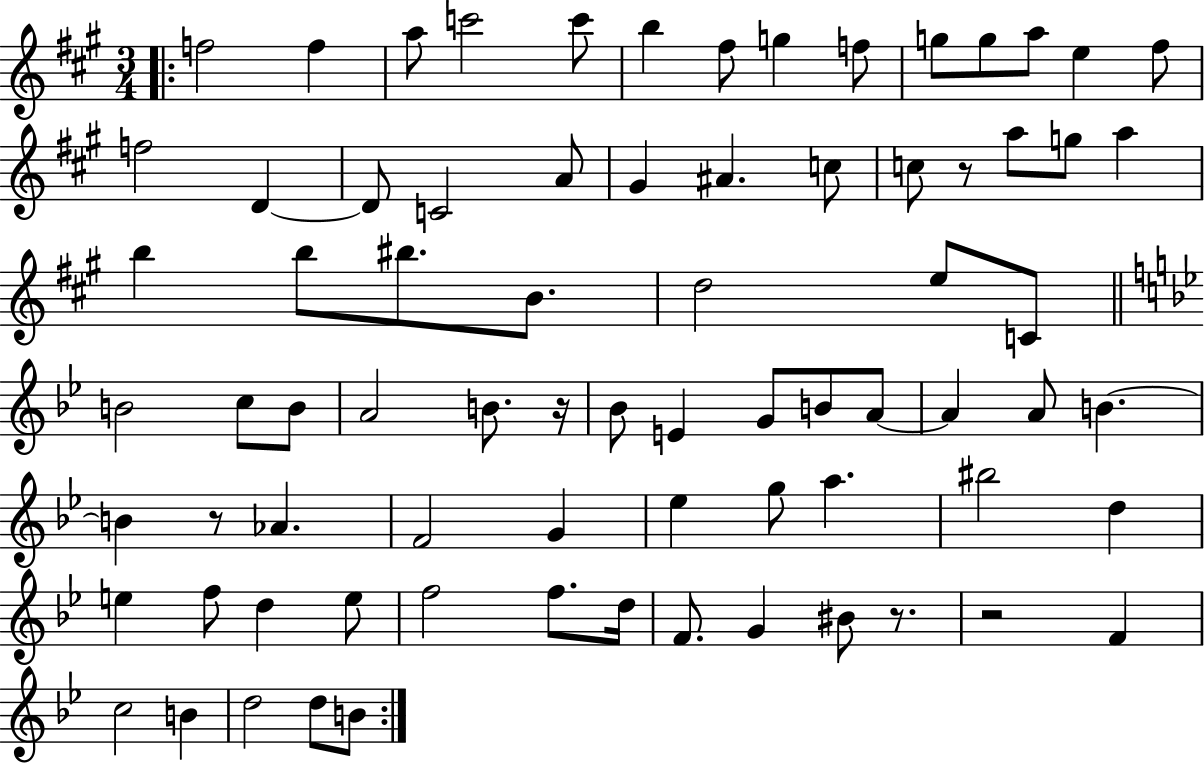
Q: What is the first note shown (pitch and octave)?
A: F5